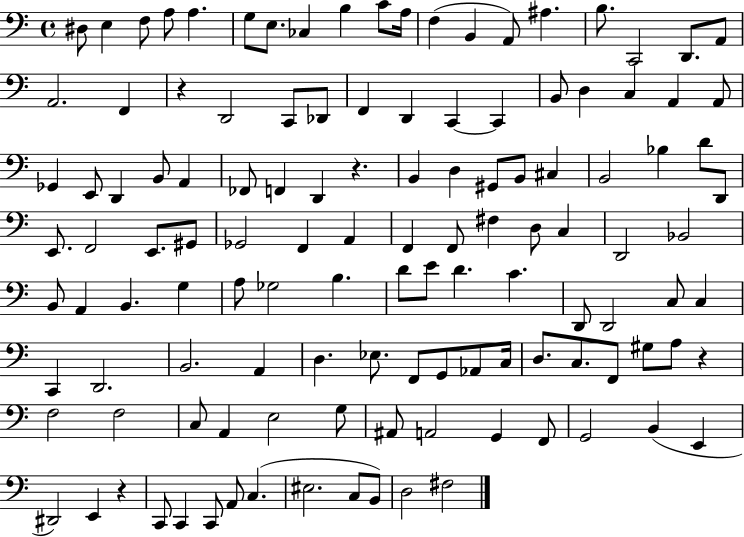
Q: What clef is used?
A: bass